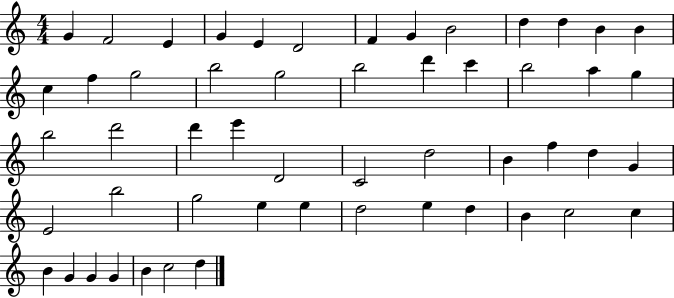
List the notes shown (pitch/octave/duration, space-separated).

G4/q F4/h E4/q G4/q E4/q D4/h F4/q G4/q B4/h D5/q D5/q B4/q B4/q C5/q F5/q G5/h B5/h G5/h B5/h D6/q C6/q B5/h A5/q G5/q B5/h D6/h D6/q E6/q D4/h C4/h D5/h B4/q F5/q D5/q G4/q E4/h B5/h G5/h E5/q E5/q D5/h E5/q D5/q B4/q C5/h C5/q B4/q G4/q G4/q G4/q B4/q C5/h D5/q